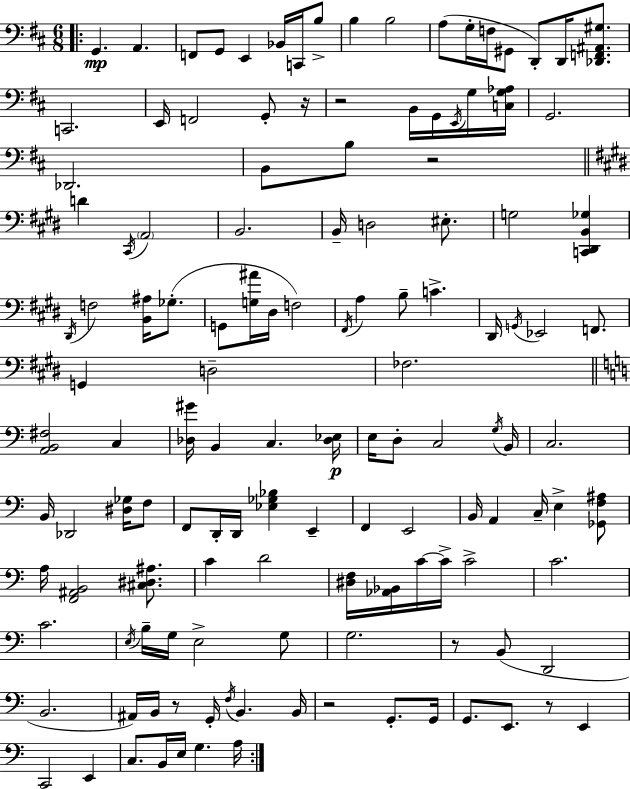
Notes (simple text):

G2/q. A2/q. F2/e G2/e E2/q Bb2/s C2/s B3/e B3/q B3/h A3/e G3/s F3/s G#2/e D2/e D2/s [Db2,F2,A#2,G#3]/e. C2/h. E2/s F2/h G2/e R/s R/h B2/s G2/s {E2/s} G3/s [C3,G3,Ab3]/s G2/h. Db2/h. B2/e B3/e R/h D4/q {C#2/s} A2/h B2/h. B2/s D3/h E#3/e. G3/h [C2,D#2,B2,Gb3]/q {D#2/s} F3/h [B2,A#3]/s Gb3/e. G2/e [G3,A#4]/s D#3/s F3/h {F#2/s} A3/q B3/e C4/q. D#2/s {G2/s} Eb2/h F2/e. G2/q D3/h Fb3/h. [A2,B2,F#3]/h C3/q [Db3,G#4]/s B2/q C3/q. [Db3,Eb3]/s E3/s D3/e C3/h {G3/s} B2/s C3/h. B2/s Db2/h [D#3,Gb3]/s F3/e F2/e D2/s D2/s [Eb3,Gb3,Bb3]/q E2/q F2/q E2/h B2/s A2/q C3/s E3/q [Gb2,F3,A#3]/e A3/s [F2,A#2,B2]/h [C#3,D#3,A#3]/e. C4/q D4/h [D#3,F3]/s [Ab2,Bb2]/s C4/s C4/s C4/h C4/h. C4/h. {E3/s} B3/s G3/s E3/h G3/e G3/h. R/e B2/e D2/h B2/h. A#2/s B2/s R/e G2/s {F3/s} B2/q. B2/s R/h G2/e. G2/s G2/e. E2/e. R/e E2/q C2/h E2/q C3/e. B2/s E3/s G3/q. A3/s